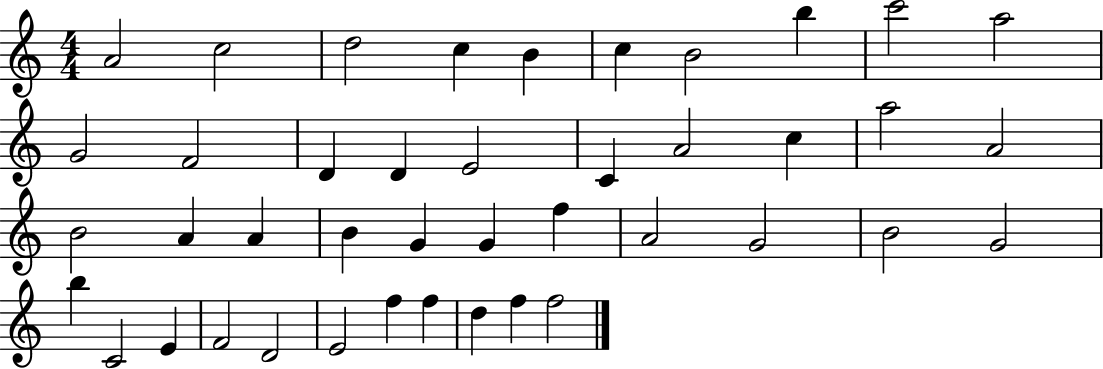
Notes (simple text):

A4/h C5/h D5/h C5/q B4/q C5/q B4/h B5/q C6/h A5/h G4/h F4/h D4/q D4/q E4/h C4/q A4/h C5/q A5/h A4/h B4/h A4/q A4/q B4/q G4/q G4/q F5/q A4/h G4/h B4/h G4/h B5/q C4/h E4/q F4/h D4/h E4/h F5/q F5/q D5/q F5/q F5/h